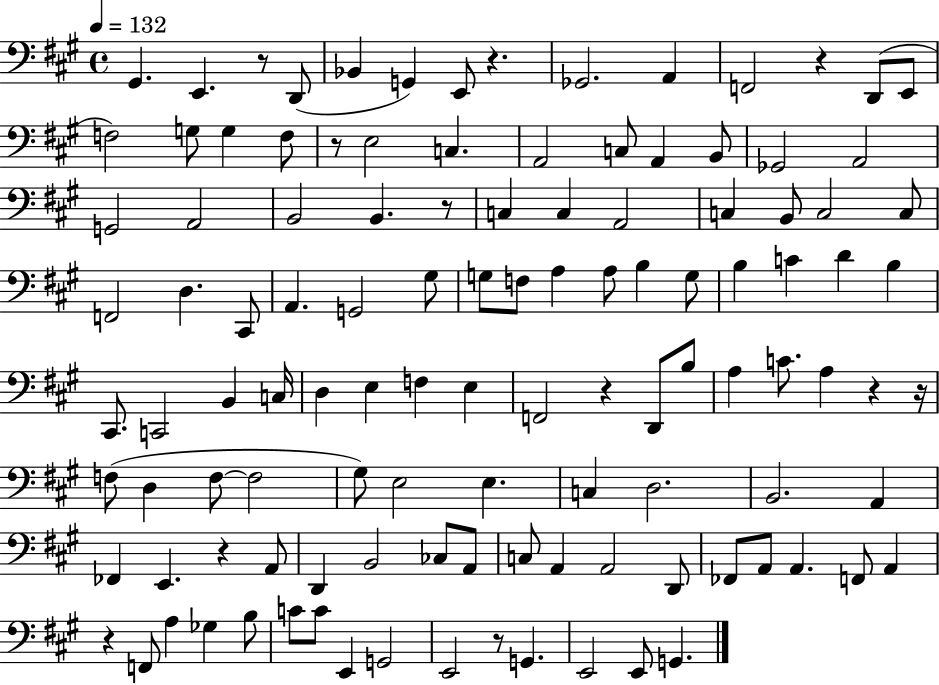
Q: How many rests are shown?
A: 11